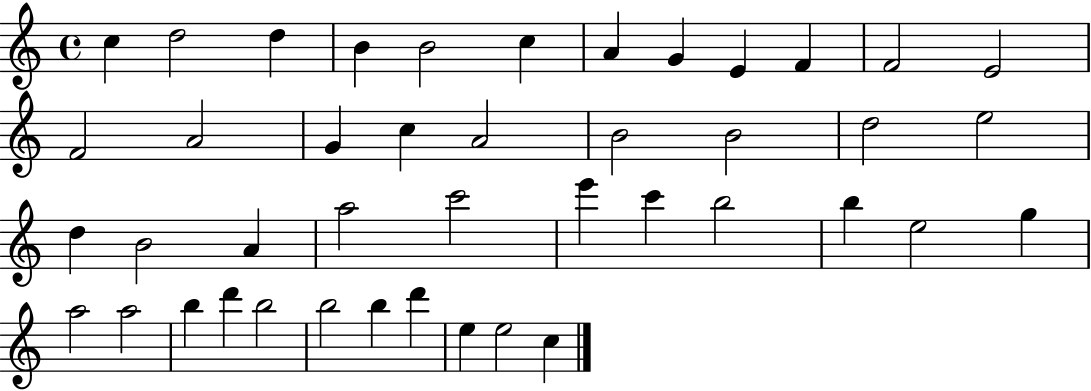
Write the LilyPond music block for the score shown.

{
  \clef treble
  \time 4/4
  \defaultTimeSignature
  \key c \major
  c''4 d''2 d''4 | b'4 b'2 c''4 | a'4 g'4 e'4 f'4 | f'2 e'2 | \break f'2 a'2 | g'4 c''4 a'2 | b'2 b'2 | d''2 e''2 | \break d''4 b'2 a'4 | a''2 c'''2 | e'''4 c'''4 b''2 | b''4 e''2 g''4 | \break a''2 a''2 | b''4 d'''4 b''2 | b''2 b''4 d'''4 | e''4 e''2 c''4 | \break \bar "|."
}